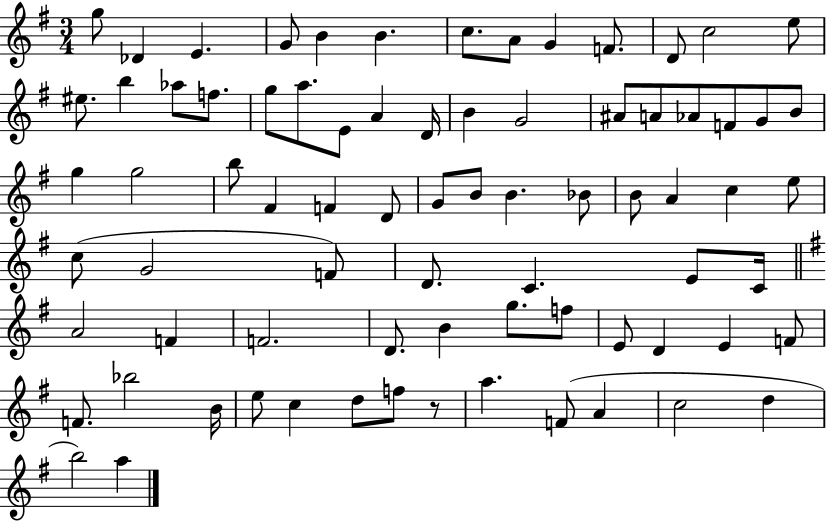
G5/e Db4/q E4/q. G4/e B4/q B4/q. C5/e. A4/e G4/q F4/e. D4/e C5/h E5/e E#5/e. B5/q Ab5/e F5/e. G5/e A5/e. E4/e A4/q D4/s B4/q G4/h A#4/e A4/e Ab4/e F4/e G4/e B4/e G5/q G5/h B5/e F#4/q F4/q D4/e G4/e B4/e B4/q. Bb4/e B4/e A4/q C5/q E5/e C5/e G4/h F4/e D4/e. C4/q. E4/e C4/s A4/h F4/q F4/h. D4/e. B4/q G5/e. F5/e E4/e D4/q E4/q F4/e F4/e. Bb5/h B4/s E5/e C5/q D5/e F5/e R/e A5/q. F4/e A4/q C5/h D5/q B5/h A5/q